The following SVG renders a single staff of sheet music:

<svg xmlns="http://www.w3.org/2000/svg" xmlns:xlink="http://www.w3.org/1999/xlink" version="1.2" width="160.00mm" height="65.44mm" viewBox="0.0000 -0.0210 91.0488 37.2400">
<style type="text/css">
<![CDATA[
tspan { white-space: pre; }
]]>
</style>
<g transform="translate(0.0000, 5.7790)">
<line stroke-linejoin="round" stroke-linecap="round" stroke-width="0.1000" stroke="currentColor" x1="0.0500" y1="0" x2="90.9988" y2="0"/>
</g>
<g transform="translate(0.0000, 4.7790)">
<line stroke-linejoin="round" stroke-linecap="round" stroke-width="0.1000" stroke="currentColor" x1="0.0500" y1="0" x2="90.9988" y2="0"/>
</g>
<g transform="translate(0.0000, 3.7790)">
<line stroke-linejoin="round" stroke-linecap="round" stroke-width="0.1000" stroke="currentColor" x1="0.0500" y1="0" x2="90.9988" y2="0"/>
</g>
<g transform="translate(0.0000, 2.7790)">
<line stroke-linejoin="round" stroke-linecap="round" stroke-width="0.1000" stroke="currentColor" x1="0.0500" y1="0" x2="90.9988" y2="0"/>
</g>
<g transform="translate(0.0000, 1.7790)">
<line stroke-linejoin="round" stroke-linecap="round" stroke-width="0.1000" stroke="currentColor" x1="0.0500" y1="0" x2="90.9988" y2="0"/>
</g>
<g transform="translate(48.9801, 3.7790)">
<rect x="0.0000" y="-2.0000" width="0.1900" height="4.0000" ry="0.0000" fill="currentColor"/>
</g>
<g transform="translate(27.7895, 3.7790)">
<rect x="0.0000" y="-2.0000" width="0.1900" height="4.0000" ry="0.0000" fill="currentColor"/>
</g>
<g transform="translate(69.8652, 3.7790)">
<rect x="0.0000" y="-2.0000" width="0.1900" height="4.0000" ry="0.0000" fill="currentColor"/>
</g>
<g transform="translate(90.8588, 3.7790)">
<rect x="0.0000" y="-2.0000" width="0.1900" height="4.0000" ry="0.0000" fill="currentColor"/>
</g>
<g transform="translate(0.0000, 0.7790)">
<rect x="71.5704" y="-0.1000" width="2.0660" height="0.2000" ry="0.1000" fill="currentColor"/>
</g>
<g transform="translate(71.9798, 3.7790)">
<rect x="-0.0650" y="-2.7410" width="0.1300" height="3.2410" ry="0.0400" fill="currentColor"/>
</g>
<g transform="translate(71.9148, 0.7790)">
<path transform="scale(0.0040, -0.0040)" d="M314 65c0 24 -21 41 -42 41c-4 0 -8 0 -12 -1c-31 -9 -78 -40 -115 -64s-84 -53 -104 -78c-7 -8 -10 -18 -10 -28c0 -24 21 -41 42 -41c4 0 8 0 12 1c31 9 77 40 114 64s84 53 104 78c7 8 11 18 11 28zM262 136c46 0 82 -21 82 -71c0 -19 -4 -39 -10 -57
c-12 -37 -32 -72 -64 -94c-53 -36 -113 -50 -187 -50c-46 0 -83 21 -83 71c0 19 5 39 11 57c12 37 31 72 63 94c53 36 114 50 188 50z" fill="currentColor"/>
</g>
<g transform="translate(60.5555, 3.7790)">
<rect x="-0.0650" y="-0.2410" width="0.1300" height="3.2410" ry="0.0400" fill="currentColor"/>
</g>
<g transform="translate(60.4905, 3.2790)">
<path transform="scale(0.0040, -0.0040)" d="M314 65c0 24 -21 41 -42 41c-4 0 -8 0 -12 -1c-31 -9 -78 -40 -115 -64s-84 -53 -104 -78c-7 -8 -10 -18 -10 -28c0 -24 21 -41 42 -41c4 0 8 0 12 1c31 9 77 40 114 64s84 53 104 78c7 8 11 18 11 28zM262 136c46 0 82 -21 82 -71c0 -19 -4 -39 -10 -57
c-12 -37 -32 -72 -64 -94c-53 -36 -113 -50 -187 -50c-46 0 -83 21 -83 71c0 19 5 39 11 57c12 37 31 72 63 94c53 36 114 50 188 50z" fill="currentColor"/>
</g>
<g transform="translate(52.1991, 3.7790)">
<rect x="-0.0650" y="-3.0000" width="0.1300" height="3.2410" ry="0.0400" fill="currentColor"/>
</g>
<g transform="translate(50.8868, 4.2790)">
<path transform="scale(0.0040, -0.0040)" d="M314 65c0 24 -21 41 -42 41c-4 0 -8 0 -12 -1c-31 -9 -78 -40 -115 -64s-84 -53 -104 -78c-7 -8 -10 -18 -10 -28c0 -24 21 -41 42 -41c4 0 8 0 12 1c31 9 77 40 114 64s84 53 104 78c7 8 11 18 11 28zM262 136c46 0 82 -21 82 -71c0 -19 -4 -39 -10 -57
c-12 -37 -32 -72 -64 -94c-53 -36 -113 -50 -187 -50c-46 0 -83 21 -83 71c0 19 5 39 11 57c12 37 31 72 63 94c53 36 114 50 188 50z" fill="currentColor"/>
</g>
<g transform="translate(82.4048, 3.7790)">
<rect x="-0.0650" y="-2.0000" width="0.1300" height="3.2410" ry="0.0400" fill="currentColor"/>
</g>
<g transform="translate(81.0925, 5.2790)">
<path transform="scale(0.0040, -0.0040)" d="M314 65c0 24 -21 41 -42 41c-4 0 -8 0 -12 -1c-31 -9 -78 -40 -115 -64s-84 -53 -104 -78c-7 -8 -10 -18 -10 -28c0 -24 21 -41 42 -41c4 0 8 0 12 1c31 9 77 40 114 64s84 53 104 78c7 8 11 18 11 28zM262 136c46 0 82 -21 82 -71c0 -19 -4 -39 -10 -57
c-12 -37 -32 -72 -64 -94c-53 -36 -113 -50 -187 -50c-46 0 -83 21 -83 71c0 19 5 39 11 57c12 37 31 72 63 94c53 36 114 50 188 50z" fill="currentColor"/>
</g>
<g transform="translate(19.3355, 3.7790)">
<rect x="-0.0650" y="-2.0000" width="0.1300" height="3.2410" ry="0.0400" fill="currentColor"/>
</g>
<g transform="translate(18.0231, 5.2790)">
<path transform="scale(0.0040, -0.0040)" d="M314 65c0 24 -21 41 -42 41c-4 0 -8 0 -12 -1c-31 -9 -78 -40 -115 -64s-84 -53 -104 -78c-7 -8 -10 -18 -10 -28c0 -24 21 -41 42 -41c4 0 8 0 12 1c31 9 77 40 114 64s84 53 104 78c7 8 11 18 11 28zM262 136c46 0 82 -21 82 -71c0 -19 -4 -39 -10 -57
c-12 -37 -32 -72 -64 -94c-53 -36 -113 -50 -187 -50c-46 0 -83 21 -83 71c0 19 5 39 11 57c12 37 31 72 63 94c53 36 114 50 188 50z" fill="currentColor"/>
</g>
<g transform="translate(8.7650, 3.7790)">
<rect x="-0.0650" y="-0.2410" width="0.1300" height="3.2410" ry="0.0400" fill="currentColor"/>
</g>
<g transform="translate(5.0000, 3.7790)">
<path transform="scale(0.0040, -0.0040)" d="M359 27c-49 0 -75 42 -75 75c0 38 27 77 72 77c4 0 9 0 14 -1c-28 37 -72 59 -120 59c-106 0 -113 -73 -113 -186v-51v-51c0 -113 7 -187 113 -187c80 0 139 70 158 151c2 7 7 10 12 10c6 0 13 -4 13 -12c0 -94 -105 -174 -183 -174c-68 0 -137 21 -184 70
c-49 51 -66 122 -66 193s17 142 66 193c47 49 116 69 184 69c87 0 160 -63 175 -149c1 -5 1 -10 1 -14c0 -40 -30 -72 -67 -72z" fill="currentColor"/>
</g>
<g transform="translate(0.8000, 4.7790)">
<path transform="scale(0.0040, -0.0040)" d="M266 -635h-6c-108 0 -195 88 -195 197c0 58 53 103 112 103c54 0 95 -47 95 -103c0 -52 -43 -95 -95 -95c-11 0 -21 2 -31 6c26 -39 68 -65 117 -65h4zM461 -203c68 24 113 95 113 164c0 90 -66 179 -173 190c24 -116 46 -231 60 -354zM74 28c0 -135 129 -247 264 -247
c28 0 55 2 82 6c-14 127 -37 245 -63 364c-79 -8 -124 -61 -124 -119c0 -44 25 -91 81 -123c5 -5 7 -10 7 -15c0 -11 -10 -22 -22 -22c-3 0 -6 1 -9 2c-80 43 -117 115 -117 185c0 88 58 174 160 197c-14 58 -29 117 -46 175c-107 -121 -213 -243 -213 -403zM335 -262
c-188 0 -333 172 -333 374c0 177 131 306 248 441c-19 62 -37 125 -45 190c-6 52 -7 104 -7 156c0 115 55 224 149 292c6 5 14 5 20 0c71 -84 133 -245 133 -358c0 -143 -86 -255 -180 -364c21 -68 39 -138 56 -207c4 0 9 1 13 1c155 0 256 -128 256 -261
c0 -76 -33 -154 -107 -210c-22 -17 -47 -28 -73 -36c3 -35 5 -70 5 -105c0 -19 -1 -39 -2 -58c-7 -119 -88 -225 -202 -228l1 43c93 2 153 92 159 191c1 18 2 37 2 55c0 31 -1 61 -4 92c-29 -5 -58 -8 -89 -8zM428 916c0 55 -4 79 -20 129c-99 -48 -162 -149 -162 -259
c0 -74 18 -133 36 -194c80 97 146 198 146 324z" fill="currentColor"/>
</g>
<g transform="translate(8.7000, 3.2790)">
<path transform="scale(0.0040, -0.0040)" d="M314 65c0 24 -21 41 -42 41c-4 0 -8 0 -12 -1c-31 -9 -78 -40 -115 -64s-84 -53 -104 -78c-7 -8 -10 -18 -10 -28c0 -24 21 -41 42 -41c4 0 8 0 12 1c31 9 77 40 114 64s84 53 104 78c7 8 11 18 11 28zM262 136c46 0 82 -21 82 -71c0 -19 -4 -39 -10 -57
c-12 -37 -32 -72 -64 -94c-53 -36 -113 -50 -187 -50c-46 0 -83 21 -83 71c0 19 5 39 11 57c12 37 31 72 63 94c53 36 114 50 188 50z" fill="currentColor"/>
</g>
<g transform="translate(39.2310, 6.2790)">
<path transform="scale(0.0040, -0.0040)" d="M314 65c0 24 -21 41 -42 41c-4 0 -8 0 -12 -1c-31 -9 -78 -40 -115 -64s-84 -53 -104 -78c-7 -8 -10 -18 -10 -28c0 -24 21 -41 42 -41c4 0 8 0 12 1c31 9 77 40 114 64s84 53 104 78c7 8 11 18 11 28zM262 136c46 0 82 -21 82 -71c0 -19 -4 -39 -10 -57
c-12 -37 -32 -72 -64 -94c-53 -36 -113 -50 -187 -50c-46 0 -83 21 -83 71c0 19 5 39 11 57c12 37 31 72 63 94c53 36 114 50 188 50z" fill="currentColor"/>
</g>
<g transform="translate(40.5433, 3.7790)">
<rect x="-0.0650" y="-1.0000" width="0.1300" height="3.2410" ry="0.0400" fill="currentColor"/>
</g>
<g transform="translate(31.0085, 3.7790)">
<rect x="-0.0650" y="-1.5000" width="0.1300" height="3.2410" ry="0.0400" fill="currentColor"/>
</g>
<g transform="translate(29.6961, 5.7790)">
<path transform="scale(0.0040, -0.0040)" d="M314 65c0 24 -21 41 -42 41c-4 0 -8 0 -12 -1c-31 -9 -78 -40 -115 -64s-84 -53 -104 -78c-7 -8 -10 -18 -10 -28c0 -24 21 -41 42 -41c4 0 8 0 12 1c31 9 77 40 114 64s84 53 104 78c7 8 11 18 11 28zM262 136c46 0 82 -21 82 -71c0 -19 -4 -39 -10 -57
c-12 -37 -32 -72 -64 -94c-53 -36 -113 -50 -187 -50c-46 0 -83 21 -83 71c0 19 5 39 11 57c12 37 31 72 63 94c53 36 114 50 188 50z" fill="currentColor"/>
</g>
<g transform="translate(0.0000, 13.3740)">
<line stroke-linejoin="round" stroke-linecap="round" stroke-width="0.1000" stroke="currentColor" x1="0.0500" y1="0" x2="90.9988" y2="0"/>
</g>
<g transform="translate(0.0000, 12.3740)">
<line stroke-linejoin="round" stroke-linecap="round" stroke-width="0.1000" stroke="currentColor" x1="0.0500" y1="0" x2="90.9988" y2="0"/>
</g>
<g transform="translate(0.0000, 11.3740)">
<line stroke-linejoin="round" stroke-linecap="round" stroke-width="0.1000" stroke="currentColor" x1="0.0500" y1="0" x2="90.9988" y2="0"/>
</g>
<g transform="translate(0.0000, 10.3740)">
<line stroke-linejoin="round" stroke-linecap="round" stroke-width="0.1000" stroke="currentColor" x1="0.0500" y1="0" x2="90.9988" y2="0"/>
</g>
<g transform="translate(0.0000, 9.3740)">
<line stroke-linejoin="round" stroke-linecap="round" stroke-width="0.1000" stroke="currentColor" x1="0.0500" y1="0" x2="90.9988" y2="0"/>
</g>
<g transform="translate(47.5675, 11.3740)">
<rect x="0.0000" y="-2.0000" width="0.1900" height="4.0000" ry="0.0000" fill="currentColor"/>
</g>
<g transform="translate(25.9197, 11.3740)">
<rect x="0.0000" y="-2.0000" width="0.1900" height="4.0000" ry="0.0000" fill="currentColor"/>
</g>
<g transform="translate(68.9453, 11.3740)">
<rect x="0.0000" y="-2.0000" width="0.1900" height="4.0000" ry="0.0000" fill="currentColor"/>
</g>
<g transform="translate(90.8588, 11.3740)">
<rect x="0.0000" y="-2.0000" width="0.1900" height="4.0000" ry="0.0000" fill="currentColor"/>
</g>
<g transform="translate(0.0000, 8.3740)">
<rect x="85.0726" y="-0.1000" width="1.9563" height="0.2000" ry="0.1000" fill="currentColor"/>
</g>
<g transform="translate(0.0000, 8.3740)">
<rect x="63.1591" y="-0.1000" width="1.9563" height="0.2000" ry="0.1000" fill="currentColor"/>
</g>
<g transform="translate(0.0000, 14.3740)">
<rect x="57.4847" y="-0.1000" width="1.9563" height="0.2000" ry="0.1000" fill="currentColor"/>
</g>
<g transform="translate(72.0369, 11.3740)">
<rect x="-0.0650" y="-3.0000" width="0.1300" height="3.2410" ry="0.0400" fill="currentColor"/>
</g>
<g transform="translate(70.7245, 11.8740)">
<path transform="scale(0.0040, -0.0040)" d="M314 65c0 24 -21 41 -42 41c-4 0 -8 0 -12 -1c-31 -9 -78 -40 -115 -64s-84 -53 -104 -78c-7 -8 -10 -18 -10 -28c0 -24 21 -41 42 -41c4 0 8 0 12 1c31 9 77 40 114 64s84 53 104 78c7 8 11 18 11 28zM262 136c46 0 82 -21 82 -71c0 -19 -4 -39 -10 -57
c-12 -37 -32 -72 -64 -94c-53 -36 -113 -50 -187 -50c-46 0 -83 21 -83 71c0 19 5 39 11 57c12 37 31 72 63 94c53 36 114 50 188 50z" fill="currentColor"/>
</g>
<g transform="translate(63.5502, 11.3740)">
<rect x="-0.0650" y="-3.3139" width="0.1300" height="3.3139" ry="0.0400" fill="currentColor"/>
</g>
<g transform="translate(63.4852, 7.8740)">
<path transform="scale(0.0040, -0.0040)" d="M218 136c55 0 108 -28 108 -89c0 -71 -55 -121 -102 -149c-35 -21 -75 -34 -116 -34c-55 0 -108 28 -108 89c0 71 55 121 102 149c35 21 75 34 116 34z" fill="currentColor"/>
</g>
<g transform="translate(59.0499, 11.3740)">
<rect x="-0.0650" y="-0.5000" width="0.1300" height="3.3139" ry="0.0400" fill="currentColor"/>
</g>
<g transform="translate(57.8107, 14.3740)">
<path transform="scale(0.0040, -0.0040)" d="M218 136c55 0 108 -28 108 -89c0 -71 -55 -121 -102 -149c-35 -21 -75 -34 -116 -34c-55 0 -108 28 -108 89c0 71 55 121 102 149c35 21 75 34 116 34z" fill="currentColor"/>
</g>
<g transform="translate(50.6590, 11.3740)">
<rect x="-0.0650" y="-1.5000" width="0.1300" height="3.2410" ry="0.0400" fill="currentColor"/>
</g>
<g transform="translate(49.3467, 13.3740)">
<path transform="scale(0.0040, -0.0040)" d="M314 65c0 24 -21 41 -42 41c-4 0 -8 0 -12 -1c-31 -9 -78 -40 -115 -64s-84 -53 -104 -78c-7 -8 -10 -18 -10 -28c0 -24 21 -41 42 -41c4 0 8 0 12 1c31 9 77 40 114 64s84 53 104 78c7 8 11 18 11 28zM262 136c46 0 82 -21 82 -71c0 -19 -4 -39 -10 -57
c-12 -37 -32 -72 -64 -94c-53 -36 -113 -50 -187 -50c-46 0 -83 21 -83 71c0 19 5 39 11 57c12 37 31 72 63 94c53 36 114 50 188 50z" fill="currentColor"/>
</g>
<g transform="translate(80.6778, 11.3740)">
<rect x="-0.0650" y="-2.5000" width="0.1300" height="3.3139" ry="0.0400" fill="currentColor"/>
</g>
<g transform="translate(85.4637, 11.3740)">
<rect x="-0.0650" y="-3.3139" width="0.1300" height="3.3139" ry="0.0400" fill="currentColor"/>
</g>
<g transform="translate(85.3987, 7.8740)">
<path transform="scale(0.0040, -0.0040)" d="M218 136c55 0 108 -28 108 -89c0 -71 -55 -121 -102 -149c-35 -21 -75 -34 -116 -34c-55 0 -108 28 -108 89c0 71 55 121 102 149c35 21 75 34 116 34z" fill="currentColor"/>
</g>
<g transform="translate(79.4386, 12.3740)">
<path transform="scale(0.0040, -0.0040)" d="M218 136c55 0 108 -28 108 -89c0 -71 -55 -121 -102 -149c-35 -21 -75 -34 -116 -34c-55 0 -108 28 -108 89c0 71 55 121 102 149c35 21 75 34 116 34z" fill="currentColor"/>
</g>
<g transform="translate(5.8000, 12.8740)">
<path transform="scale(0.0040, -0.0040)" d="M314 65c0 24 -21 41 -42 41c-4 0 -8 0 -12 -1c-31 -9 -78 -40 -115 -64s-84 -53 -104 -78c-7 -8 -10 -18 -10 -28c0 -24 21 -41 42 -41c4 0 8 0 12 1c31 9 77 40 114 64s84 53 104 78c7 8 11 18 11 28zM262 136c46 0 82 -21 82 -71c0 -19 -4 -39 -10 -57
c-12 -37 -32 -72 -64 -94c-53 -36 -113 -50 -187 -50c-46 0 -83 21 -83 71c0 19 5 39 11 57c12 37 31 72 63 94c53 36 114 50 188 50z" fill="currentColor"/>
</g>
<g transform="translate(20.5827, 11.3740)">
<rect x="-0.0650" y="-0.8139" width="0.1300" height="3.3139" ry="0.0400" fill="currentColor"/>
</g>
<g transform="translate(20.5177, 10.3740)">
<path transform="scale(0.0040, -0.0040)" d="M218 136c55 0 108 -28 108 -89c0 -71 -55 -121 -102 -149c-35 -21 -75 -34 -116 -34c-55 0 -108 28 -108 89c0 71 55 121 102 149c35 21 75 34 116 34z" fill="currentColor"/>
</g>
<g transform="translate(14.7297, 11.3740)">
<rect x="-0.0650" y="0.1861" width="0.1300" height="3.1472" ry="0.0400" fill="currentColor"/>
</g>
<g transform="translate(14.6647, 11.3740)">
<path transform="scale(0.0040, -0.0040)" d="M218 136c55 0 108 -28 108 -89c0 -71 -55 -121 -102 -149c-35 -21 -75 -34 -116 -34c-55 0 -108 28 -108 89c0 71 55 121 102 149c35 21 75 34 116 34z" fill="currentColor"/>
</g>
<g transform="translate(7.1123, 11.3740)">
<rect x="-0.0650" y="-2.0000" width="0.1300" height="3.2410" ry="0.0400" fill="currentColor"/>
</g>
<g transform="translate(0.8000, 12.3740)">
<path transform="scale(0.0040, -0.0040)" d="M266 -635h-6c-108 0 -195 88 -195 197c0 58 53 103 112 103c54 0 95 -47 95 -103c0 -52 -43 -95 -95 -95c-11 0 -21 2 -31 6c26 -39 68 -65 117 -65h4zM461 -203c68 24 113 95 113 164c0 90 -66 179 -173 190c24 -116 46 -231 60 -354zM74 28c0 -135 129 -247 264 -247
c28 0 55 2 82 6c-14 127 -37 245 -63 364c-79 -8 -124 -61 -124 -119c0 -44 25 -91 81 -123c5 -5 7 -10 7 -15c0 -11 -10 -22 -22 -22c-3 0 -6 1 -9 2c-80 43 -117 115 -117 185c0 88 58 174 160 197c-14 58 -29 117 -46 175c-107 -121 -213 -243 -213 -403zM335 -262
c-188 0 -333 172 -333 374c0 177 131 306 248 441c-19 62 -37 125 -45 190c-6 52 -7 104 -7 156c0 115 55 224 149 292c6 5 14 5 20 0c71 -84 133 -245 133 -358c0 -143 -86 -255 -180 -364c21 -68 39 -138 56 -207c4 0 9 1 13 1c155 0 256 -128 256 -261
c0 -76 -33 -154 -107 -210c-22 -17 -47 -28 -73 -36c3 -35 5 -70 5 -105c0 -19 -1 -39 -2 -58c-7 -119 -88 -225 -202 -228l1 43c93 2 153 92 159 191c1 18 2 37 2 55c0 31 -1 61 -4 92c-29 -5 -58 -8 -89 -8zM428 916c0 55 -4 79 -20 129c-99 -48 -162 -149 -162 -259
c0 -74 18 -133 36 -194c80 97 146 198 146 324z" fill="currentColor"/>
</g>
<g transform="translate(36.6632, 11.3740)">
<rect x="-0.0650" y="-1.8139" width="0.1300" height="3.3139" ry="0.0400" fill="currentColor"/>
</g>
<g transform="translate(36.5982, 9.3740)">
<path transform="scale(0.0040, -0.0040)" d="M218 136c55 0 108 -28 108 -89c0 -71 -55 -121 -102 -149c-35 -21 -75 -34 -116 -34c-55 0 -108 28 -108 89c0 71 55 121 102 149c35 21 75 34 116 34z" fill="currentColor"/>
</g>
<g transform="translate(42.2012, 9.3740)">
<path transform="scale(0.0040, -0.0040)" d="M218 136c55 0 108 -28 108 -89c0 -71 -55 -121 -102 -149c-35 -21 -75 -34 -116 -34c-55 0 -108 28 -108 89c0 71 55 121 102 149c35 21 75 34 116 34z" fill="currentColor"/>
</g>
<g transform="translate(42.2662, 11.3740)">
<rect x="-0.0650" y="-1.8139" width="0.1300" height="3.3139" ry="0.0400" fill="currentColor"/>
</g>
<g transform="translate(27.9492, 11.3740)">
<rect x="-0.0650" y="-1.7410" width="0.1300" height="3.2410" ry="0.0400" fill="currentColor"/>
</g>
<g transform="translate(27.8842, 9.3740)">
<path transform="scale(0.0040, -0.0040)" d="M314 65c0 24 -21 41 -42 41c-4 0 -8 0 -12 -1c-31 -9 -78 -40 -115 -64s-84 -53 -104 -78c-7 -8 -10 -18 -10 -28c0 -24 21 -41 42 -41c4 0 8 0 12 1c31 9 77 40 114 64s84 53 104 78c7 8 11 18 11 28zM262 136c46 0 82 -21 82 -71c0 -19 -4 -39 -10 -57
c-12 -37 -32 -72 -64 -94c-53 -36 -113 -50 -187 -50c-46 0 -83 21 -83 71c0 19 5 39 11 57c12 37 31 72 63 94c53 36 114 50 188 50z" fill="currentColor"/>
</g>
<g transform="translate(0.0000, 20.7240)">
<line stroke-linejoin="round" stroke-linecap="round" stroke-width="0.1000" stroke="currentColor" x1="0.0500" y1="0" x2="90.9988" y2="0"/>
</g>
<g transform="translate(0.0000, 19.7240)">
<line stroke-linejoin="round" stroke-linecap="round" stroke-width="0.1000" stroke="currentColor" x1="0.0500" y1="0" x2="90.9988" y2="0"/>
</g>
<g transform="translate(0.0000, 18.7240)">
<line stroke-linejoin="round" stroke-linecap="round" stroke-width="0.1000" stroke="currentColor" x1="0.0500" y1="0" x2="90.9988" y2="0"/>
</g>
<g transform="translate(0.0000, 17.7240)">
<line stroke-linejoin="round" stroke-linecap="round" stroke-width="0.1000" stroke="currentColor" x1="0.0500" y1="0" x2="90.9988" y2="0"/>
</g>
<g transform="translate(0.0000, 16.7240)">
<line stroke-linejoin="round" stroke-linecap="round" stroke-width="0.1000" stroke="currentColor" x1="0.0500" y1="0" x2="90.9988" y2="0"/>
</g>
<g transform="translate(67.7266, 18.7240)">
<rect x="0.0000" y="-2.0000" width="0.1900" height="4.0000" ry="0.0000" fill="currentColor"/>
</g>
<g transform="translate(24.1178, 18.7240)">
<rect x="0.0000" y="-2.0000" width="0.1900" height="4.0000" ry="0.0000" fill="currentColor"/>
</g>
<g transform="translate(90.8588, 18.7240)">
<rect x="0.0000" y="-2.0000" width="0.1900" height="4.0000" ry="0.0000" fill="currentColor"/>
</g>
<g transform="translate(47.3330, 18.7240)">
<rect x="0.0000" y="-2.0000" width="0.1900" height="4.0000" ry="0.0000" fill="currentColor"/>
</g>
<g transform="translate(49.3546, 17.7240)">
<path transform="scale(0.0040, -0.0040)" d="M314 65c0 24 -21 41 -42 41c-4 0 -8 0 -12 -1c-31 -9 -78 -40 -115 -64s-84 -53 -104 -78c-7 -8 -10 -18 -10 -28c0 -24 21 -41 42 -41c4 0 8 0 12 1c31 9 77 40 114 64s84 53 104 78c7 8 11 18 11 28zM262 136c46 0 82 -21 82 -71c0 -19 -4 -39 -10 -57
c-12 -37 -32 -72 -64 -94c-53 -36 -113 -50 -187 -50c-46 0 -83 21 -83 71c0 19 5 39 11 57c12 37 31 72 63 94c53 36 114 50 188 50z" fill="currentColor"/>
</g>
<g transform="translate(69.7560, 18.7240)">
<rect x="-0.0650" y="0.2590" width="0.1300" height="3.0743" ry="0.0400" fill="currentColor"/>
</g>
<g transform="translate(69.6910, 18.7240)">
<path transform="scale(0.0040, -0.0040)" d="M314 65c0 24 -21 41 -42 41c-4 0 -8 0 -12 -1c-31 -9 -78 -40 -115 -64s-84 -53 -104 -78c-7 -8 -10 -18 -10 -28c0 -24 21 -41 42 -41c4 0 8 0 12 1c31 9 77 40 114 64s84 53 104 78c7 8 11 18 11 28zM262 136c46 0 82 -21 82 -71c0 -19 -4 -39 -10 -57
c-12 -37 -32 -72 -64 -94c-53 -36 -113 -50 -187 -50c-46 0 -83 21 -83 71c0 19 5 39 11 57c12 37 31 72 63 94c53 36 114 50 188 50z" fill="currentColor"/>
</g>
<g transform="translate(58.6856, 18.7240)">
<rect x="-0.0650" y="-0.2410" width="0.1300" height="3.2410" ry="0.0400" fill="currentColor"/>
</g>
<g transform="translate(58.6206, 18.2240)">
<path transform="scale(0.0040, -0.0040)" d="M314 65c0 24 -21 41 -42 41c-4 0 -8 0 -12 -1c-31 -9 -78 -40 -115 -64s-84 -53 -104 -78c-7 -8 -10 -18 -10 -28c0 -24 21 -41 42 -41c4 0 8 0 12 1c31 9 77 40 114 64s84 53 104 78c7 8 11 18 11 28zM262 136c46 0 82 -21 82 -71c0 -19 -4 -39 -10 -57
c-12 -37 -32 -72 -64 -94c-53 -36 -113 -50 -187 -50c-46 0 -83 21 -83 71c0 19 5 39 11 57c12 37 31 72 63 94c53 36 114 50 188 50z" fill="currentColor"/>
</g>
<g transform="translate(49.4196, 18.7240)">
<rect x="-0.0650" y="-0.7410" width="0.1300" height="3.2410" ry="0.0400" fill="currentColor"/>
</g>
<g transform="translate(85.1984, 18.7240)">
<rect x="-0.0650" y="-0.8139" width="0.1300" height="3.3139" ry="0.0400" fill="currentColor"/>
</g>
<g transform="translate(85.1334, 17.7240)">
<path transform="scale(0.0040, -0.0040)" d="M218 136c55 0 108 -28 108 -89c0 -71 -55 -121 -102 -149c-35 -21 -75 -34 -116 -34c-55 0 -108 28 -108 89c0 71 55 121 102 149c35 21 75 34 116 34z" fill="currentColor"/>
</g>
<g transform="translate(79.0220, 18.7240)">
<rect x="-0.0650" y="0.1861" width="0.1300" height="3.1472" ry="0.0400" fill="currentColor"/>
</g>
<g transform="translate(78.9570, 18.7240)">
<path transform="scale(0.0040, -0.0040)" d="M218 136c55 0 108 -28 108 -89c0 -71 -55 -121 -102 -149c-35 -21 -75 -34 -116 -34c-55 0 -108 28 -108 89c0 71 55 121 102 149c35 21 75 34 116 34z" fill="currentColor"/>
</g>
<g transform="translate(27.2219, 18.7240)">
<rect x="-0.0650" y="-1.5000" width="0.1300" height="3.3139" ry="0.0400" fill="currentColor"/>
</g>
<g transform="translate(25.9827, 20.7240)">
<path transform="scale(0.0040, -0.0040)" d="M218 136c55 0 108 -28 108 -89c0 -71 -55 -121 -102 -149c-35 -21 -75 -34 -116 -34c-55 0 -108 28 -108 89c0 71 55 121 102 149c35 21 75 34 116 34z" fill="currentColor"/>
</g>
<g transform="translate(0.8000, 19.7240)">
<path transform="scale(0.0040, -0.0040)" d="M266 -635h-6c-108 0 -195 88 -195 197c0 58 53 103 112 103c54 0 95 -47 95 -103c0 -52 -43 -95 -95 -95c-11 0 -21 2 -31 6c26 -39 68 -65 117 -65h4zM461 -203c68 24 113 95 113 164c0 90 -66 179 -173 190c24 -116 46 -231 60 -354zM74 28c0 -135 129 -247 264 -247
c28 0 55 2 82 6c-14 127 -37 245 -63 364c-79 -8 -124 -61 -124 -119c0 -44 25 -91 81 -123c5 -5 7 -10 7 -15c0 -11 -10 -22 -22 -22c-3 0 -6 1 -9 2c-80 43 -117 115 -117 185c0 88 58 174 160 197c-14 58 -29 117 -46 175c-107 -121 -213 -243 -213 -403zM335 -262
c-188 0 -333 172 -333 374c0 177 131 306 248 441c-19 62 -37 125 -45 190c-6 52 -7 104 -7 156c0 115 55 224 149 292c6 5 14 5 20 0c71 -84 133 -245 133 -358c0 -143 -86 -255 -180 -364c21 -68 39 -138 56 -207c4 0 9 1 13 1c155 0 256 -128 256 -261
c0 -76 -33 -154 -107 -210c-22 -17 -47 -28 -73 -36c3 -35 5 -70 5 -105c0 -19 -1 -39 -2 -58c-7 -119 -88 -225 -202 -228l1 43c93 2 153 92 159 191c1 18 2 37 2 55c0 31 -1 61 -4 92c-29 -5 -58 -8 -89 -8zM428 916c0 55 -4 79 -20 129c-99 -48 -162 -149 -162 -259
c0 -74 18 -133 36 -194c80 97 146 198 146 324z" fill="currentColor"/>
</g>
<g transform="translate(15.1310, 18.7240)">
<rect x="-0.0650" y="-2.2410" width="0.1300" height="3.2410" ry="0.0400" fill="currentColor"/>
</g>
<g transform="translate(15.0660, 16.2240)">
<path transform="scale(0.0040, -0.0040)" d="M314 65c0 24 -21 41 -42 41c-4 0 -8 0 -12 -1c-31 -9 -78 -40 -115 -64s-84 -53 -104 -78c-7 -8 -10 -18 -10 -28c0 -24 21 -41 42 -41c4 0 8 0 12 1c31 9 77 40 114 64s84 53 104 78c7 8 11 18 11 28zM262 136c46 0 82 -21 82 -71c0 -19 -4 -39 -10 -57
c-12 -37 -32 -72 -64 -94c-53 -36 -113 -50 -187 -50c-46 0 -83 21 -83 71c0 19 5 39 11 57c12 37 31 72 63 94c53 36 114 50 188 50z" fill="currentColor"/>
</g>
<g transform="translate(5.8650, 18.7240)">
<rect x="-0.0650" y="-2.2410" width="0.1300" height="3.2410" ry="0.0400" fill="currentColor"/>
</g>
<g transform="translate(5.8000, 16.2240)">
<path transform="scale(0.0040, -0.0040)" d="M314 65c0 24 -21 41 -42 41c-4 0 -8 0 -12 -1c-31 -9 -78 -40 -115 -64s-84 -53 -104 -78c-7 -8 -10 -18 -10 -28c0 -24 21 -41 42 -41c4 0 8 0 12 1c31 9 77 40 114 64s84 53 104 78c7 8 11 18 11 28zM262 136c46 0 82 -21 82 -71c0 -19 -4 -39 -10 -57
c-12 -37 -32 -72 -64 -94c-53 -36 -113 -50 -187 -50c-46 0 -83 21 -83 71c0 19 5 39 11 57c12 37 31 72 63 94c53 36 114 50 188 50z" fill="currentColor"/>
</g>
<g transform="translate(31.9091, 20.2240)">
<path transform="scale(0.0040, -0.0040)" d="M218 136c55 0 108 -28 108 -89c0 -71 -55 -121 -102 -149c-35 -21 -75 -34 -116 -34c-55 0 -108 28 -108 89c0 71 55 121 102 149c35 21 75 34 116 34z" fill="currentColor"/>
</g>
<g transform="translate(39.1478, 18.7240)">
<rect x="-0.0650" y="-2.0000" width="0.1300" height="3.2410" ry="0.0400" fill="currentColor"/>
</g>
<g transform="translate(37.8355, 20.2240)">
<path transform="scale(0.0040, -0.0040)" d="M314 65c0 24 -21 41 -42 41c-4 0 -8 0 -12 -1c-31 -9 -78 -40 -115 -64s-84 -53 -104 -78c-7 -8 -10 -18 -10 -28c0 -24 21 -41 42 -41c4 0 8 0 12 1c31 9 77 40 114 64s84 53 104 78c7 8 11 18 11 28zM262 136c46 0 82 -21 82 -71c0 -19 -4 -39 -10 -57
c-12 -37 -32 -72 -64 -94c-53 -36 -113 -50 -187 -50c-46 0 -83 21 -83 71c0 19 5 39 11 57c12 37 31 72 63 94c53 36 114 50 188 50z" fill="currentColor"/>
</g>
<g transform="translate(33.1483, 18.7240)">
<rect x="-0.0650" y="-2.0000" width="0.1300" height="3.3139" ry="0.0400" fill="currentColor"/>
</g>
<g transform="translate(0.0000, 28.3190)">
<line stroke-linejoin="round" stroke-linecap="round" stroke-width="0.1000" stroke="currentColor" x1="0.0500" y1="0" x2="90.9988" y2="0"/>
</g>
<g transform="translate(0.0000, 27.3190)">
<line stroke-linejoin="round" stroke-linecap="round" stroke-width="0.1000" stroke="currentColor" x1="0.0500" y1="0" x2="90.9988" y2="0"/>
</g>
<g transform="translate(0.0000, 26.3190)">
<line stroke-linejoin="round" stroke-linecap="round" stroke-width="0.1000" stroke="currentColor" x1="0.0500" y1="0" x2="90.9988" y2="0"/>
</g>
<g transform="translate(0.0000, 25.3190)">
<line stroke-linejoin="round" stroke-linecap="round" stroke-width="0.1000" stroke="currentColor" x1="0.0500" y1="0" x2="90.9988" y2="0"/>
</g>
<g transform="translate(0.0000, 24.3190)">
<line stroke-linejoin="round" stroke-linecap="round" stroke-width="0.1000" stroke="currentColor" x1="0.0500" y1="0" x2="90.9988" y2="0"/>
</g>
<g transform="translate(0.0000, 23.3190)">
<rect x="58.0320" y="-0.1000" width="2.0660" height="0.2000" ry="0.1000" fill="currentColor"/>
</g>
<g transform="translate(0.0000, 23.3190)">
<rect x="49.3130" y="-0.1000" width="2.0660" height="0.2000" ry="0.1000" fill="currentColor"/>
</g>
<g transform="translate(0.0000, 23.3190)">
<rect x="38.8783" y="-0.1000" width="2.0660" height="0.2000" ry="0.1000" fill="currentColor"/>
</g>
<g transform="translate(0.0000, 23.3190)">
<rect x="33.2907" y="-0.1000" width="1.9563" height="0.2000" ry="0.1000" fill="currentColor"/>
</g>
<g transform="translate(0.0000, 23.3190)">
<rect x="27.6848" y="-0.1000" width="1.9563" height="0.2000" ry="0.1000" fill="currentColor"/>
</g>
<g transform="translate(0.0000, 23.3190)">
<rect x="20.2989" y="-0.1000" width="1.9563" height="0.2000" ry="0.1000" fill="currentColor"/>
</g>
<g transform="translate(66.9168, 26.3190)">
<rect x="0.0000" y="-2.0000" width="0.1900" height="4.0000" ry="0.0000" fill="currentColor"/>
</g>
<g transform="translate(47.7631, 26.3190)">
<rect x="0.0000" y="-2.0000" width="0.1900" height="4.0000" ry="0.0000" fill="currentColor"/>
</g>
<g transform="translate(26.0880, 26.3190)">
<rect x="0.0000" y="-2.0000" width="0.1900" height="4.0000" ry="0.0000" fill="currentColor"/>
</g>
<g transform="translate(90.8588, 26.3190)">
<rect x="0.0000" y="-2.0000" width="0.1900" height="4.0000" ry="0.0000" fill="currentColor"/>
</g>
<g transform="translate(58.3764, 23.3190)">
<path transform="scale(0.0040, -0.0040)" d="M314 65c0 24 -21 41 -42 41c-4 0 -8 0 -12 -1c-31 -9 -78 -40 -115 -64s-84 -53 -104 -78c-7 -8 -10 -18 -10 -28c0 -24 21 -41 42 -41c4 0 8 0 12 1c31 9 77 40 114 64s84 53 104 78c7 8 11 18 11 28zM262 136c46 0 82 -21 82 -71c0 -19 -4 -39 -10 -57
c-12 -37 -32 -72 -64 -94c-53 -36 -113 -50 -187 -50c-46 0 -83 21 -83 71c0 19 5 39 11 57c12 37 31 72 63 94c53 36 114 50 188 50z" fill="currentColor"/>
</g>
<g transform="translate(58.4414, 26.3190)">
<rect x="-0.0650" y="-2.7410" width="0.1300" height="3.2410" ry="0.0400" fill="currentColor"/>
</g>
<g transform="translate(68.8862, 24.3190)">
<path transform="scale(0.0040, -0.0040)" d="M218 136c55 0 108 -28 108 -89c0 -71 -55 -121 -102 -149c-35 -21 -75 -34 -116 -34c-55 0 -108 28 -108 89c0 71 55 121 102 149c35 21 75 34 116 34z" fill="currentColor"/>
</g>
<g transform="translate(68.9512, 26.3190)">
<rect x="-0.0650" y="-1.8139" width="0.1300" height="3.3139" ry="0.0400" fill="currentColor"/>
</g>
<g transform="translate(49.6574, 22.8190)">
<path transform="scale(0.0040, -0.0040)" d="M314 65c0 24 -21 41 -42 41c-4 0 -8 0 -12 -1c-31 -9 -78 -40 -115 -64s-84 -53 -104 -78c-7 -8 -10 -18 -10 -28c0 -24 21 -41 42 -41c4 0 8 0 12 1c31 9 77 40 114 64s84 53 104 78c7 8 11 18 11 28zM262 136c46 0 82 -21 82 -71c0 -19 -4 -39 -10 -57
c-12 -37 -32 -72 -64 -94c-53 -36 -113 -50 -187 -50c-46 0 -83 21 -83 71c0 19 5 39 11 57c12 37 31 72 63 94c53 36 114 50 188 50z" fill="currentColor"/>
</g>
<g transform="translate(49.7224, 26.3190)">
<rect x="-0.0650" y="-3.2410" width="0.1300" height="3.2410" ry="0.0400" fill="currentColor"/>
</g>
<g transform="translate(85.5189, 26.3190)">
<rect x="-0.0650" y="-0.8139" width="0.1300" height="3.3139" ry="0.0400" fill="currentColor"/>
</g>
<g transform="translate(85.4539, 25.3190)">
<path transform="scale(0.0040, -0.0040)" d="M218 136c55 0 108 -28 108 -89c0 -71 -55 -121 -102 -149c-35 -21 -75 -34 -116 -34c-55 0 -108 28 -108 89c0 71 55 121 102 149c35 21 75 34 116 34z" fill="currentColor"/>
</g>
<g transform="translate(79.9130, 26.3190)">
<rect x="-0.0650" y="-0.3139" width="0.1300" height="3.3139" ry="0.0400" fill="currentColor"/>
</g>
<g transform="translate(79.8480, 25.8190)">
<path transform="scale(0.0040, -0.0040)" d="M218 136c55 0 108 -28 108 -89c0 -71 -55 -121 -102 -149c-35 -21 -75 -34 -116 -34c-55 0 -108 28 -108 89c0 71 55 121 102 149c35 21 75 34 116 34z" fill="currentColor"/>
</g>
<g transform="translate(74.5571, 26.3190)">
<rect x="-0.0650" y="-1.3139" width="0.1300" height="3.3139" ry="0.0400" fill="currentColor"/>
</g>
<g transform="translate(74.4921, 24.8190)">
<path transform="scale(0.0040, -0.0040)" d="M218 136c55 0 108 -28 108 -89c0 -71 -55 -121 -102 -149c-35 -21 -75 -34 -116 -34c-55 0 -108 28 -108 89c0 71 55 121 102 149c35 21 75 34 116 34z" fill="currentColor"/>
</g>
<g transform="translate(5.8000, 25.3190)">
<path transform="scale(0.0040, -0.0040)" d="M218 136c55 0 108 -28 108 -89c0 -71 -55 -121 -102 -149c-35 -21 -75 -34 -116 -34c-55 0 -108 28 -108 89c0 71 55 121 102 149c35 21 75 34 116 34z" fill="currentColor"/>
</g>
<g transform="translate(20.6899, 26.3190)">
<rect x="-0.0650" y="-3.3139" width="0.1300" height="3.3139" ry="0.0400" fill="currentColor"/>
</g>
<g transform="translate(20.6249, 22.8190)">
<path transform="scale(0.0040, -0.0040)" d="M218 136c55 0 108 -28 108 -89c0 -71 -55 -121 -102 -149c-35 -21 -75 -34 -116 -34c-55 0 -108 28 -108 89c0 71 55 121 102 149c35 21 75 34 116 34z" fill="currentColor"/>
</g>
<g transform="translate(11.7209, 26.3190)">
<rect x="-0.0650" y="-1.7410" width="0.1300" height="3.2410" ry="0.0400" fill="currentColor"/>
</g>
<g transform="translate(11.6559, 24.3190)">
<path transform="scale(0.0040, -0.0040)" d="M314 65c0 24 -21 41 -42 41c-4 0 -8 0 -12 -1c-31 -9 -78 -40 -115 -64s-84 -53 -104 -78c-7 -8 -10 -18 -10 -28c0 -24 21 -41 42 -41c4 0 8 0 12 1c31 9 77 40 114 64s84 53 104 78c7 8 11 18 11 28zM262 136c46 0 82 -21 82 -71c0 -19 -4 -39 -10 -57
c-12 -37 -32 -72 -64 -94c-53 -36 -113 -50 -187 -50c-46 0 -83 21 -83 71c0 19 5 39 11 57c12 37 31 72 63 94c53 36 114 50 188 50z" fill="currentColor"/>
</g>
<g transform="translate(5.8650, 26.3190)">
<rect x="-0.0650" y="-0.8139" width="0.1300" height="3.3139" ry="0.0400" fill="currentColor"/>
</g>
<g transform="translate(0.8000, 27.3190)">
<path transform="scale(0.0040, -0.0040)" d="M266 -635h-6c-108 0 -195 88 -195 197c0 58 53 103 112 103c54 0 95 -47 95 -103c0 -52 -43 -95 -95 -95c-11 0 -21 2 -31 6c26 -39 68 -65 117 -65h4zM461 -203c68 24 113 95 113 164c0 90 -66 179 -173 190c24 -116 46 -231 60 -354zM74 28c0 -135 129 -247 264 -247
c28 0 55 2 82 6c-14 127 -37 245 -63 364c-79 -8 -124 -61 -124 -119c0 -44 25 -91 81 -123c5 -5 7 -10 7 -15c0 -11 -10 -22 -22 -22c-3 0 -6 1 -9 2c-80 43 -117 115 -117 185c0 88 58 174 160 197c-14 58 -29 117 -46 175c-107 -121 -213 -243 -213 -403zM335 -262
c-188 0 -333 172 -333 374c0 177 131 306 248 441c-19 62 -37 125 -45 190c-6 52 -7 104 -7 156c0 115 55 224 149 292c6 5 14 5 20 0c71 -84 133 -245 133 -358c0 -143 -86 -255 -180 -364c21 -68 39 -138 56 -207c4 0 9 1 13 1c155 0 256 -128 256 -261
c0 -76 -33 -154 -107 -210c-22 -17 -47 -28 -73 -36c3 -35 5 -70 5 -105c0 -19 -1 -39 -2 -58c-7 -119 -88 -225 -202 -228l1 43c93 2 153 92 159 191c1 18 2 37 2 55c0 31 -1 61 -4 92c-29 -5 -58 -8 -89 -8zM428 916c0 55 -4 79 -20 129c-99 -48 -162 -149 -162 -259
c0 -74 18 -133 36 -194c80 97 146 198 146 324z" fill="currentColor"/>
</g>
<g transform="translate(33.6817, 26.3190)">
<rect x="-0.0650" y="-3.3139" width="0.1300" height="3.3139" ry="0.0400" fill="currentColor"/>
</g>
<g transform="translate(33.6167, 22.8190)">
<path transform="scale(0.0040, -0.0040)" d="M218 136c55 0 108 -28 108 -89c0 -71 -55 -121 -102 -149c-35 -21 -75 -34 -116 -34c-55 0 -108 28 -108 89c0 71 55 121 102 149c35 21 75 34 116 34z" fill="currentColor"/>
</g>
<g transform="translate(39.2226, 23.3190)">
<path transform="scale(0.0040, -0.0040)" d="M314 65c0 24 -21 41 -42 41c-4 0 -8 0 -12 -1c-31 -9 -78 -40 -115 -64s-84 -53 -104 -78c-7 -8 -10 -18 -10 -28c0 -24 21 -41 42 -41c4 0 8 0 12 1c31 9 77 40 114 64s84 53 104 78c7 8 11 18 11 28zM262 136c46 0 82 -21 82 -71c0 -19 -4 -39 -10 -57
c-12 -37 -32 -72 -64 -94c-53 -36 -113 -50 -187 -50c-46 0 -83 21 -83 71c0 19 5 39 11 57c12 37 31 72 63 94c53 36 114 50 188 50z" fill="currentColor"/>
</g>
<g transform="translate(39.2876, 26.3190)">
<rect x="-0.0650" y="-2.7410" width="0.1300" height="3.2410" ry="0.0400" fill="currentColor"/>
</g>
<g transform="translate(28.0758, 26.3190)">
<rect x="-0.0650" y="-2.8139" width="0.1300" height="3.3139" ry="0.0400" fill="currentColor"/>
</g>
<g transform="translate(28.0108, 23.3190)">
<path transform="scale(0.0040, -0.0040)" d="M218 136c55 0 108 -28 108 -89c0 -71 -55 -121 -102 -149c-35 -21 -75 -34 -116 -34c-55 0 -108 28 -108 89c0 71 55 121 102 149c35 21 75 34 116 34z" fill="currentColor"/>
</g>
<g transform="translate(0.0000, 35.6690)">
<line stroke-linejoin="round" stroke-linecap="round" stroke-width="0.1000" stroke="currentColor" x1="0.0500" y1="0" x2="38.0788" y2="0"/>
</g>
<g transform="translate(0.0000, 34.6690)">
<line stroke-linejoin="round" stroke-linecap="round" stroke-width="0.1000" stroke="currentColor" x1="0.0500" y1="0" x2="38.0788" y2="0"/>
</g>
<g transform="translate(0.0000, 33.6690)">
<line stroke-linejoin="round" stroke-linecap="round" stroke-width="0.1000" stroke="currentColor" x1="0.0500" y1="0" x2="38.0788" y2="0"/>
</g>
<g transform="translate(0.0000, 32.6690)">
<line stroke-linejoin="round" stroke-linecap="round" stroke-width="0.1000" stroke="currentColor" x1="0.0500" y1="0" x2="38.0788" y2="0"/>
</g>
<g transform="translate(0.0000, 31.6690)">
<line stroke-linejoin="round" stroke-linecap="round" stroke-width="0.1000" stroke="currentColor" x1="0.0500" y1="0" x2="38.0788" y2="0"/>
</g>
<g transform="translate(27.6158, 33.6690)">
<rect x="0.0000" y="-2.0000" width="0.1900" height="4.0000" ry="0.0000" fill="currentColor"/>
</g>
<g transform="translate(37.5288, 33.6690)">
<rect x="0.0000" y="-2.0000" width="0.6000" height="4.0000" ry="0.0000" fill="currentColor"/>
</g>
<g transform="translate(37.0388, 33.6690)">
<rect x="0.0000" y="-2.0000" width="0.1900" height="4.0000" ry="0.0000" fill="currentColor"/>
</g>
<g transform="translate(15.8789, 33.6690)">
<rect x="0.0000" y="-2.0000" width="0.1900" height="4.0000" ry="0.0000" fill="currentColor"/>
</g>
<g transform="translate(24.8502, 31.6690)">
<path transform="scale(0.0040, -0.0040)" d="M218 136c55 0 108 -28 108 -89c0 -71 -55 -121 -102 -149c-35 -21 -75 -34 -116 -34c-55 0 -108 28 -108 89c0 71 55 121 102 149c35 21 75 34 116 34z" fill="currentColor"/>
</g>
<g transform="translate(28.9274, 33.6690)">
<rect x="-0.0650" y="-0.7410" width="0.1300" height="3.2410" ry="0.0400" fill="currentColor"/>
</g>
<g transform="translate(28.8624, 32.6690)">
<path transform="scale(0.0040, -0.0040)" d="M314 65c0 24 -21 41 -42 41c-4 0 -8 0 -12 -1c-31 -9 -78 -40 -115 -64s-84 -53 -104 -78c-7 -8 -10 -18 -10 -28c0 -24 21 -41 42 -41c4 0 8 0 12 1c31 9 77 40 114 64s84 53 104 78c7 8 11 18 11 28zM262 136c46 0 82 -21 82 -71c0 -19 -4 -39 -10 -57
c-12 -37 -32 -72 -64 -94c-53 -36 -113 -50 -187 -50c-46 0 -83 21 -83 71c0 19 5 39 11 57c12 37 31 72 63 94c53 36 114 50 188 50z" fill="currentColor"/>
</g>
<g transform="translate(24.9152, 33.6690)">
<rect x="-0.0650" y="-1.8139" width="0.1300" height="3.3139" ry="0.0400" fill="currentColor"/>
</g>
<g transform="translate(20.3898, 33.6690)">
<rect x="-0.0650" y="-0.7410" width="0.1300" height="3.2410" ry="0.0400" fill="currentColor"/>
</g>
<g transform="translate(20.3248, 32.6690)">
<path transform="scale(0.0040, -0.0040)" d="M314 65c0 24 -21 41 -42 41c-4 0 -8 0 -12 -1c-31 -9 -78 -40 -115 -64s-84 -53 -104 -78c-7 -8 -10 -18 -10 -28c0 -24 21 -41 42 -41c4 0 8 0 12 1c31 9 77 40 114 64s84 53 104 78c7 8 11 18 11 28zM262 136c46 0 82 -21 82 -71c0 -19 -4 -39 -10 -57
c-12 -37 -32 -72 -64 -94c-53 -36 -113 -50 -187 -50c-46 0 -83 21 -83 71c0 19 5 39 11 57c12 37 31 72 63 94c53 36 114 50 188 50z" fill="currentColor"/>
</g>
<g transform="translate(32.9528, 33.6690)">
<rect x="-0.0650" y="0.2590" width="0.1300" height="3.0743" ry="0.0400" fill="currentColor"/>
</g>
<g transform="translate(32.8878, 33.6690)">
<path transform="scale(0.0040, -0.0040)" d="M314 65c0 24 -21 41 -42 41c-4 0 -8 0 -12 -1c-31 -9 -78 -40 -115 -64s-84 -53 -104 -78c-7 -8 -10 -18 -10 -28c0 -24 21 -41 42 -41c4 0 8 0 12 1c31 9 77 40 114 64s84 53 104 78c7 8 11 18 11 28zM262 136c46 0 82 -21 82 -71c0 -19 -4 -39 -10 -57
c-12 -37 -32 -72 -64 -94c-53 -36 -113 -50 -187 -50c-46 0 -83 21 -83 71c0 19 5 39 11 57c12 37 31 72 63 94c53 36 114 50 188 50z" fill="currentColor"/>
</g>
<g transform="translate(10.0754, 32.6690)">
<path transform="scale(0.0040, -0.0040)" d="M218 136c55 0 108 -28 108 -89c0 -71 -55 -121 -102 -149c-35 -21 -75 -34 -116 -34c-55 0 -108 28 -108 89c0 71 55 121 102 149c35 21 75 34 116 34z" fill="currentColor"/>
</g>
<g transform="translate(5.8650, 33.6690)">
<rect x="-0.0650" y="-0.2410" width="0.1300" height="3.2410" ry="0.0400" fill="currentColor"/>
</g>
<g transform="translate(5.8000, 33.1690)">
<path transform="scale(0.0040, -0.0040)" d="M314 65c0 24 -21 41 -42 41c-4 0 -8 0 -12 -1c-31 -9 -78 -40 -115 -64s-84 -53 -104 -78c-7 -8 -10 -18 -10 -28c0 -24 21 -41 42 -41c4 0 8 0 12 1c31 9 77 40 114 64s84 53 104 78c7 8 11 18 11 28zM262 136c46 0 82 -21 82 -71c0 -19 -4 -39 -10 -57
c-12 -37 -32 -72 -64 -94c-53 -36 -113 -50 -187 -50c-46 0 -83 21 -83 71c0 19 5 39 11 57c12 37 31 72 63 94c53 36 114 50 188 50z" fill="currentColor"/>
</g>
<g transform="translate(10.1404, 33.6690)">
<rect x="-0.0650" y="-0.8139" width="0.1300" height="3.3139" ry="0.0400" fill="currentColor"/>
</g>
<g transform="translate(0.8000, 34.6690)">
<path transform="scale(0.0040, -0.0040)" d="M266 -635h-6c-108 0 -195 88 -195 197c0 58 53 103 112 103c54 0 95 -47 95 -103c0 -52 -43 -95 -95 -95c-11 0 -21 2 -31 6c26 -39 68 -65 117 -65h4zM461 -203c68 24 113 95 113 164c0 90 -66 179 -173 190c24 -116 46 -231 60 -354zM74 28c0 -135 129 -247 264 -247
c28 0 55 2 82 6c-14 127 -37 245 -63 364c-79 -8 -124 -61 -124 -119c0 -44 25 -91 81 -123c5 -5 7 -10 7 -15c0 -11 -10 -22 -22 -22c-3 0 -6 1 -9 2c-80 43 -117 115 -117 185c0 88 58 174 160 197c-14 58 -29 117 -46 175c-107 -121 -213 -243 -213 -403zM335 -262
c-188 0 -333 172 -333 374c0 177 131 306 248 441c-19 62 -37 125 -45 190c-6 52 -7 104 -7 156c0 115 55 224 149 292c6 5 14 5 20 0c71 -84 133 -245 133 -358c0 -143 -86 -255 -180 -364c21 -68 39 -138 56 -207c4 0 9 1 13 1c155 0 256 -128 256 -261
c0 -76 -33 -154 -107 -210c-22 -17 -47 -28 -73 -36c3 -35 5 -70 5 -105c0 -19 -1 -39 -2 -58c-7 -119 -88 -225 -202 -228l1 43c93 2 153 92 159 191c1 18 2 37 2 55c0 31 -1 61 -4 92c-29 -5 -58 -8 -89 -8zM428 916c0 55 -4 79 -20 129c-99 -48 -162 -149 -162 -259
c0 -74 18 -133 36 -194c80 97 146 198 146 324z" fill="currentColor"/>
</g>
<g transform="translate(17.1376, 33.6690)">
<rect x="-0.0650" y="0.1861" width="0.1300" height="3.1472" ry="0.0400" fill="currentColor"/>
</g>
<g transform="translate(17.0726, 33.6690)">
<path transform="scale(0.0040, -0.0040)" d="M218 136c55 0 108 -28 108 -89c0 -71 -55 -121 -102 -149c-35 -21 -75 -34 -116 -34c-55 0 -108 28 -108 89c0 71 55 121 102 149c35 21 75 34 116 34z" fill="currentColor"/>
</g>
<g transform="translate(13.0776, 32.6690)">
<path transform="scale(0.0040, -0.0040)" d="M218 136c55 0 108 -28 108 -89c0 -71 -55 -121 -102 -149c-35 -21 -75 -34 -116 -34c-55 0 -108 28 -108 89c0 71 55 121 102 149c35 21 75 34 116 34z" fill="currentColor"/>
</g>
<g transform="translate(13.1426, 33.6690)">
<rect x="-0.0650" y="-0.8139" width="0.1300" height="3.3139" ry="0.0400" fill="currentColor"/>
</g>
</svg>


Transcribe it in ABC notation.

X:1
T:
M:C
L:1/8
K:C
c4 F4 | E4 D4 | A4 c4 | a4 F4 |
F4 B2 d2 | f4 f2 f2 | E4 C2 b2 | A4 G2 b2 |
g4 g4 | E2 F2 F4 | d4 c4 | B4 B2 d2 |
d2 f4 b2 | a2 b2 a4 | b4 a4 | f2 e2 c2 d2 |
c4 d2 d2 | B2 d4 f2 | d4 B4 |]